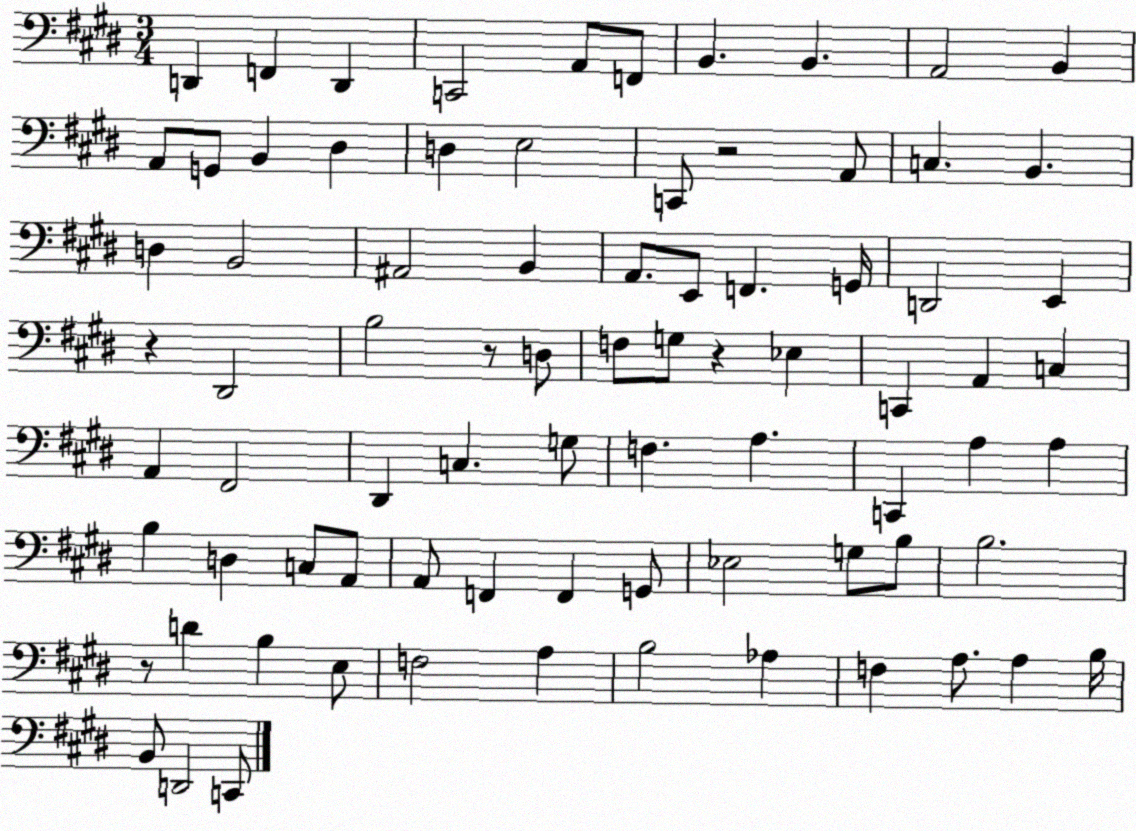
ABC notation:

X:1
T:
M:3/4
L:1/8
K:E clef=bass
=D,,2 =F,,2 =D,,2 | =C,,4 A,, =F,, | B,,3 B,,3 | A,,4 B,,2 |
A,, =G,, B,,2 D,2 | =D,2 E,4 | =C,, z4 A,, | =C,3 B,,3 |
=D,2 B,,4 | ^A,,4 B,,2 | A,,3/2 E,, =F,,3 =G,,/2 | =D,,4 E,,2 |
z2 D,,4 | B,4 z =D, | =F, =G, z2 _E,2 | =C,,2 A,,2 =C,2 |
A,,2 F,,4 | D,,2 =C,3 =G, | =F,3 A,3 | =C,,2 A,2 A,2 |
B,2 =D,2 =C, A,, | A,, =F,,2 =F,,2 =G,, | _E,4 =G, B, | B,6 |
z =D2 B,2 E, | =F,4 A,2 | B,4 _A,2 | =F,2 A,3/2 A,2 B,/2 |
B,, =D,,4 =C,, |]